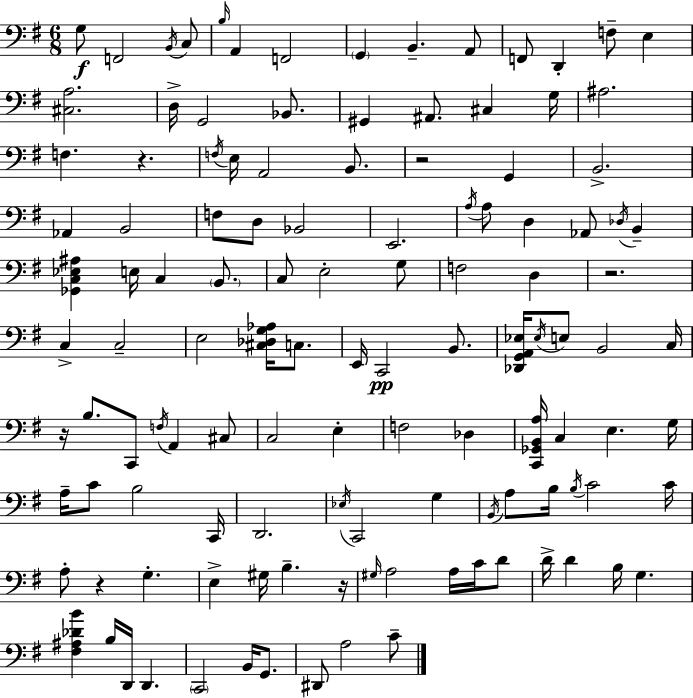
{
  \clef bass
  \numericTimeSignature
  \time 6/8
  \key g \major
  g8\f f,2 \acciaccatura { b,16 } c8 | \grace { b16 } a,4 f,2 | \parenthesize g,4 b,4.-- a,8 | f,8 d,4-. f8-- e4 | \break <cis a>2. | d16-> g,2 bes,8. | gis,4 ais,8. cis4 g16 | ais2. | \break f4. r4. | \acciaccatura { f16 } e16 a,2 b,8. | r2 g,4 | b,2.-> | \break aes,4 b,2 | f8 d8 bes,2 | e,2. | \acciaccatura { a16 } a8 d4 aes,8 \acciaccatura { des16 } b,4-- | \break <ges, c ees ais>4 e16 c4 \parenthesize b,8. | c8 e2-. g8 | f2 d4 | r2. | \break c4-> c2-- | e2 <cis des g aes>16 c8. | e,16 c,2\pp b,8. | <des, g, a, ees>16 \acciaccatura { ees16 } e8 b,2 c16 | \break r16 b8. c,8 \acciaccatura { f16 } a,4 cis8 | c2 e4-. | f2 des4 | <c, ges, b, a>16 c4 e4. g16 | \break a16-- c'8 b2 c,16 | d,2. | \acciaccatura { ees16 } c,2 g4 | \acciaccatura { b,16 } a8 b16 \acciaccatura { b16 } c'2 c'16 | \break a8-. r4 g4.-. | e4-> gis16 b4.-- r16 | \grace { gis16 } a2 a16 c'16 d'8 | d'16-> d'4 b16 g4. | \break <fis ais des' b'>4 b16 d,16 d,4. | \parenthesize c,2 b,16 g,8. | dis,8 a2 c'8-- | \bar "|."
}